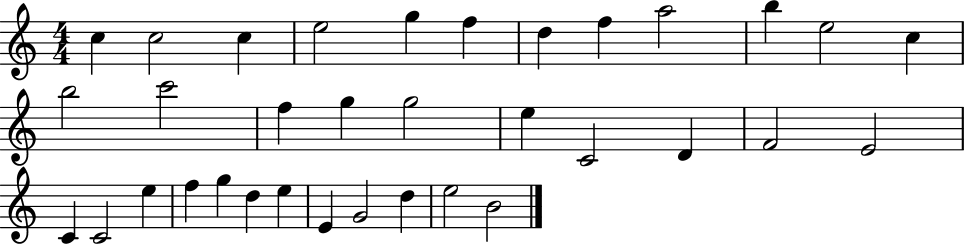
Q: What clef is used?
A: treble